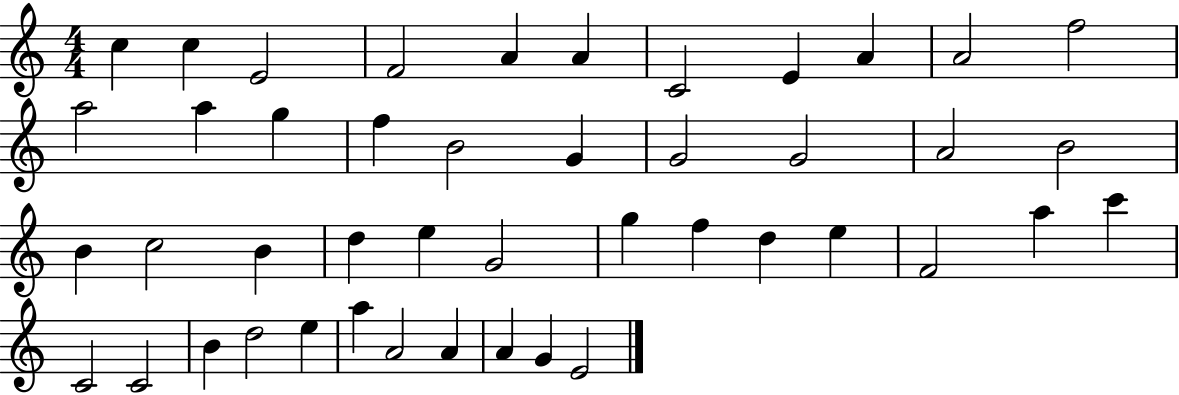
X:1
T:
M:4/4
L:1/8
K:C
c2 c2 E4 | F4 A2 A2 | C4 E2 A2 | A4 f4 |
a4 a2 g2 | f2 B4 G2 | G4 G4 | A4 B4 |
B2 c4 B2 | d2 e2 G4 | g2 f2 d2 e2 | F4 a2 c'2 |
C4 C4 | B2 d4 e2 | a2 A4 A2 | A2 G2 E4 |]